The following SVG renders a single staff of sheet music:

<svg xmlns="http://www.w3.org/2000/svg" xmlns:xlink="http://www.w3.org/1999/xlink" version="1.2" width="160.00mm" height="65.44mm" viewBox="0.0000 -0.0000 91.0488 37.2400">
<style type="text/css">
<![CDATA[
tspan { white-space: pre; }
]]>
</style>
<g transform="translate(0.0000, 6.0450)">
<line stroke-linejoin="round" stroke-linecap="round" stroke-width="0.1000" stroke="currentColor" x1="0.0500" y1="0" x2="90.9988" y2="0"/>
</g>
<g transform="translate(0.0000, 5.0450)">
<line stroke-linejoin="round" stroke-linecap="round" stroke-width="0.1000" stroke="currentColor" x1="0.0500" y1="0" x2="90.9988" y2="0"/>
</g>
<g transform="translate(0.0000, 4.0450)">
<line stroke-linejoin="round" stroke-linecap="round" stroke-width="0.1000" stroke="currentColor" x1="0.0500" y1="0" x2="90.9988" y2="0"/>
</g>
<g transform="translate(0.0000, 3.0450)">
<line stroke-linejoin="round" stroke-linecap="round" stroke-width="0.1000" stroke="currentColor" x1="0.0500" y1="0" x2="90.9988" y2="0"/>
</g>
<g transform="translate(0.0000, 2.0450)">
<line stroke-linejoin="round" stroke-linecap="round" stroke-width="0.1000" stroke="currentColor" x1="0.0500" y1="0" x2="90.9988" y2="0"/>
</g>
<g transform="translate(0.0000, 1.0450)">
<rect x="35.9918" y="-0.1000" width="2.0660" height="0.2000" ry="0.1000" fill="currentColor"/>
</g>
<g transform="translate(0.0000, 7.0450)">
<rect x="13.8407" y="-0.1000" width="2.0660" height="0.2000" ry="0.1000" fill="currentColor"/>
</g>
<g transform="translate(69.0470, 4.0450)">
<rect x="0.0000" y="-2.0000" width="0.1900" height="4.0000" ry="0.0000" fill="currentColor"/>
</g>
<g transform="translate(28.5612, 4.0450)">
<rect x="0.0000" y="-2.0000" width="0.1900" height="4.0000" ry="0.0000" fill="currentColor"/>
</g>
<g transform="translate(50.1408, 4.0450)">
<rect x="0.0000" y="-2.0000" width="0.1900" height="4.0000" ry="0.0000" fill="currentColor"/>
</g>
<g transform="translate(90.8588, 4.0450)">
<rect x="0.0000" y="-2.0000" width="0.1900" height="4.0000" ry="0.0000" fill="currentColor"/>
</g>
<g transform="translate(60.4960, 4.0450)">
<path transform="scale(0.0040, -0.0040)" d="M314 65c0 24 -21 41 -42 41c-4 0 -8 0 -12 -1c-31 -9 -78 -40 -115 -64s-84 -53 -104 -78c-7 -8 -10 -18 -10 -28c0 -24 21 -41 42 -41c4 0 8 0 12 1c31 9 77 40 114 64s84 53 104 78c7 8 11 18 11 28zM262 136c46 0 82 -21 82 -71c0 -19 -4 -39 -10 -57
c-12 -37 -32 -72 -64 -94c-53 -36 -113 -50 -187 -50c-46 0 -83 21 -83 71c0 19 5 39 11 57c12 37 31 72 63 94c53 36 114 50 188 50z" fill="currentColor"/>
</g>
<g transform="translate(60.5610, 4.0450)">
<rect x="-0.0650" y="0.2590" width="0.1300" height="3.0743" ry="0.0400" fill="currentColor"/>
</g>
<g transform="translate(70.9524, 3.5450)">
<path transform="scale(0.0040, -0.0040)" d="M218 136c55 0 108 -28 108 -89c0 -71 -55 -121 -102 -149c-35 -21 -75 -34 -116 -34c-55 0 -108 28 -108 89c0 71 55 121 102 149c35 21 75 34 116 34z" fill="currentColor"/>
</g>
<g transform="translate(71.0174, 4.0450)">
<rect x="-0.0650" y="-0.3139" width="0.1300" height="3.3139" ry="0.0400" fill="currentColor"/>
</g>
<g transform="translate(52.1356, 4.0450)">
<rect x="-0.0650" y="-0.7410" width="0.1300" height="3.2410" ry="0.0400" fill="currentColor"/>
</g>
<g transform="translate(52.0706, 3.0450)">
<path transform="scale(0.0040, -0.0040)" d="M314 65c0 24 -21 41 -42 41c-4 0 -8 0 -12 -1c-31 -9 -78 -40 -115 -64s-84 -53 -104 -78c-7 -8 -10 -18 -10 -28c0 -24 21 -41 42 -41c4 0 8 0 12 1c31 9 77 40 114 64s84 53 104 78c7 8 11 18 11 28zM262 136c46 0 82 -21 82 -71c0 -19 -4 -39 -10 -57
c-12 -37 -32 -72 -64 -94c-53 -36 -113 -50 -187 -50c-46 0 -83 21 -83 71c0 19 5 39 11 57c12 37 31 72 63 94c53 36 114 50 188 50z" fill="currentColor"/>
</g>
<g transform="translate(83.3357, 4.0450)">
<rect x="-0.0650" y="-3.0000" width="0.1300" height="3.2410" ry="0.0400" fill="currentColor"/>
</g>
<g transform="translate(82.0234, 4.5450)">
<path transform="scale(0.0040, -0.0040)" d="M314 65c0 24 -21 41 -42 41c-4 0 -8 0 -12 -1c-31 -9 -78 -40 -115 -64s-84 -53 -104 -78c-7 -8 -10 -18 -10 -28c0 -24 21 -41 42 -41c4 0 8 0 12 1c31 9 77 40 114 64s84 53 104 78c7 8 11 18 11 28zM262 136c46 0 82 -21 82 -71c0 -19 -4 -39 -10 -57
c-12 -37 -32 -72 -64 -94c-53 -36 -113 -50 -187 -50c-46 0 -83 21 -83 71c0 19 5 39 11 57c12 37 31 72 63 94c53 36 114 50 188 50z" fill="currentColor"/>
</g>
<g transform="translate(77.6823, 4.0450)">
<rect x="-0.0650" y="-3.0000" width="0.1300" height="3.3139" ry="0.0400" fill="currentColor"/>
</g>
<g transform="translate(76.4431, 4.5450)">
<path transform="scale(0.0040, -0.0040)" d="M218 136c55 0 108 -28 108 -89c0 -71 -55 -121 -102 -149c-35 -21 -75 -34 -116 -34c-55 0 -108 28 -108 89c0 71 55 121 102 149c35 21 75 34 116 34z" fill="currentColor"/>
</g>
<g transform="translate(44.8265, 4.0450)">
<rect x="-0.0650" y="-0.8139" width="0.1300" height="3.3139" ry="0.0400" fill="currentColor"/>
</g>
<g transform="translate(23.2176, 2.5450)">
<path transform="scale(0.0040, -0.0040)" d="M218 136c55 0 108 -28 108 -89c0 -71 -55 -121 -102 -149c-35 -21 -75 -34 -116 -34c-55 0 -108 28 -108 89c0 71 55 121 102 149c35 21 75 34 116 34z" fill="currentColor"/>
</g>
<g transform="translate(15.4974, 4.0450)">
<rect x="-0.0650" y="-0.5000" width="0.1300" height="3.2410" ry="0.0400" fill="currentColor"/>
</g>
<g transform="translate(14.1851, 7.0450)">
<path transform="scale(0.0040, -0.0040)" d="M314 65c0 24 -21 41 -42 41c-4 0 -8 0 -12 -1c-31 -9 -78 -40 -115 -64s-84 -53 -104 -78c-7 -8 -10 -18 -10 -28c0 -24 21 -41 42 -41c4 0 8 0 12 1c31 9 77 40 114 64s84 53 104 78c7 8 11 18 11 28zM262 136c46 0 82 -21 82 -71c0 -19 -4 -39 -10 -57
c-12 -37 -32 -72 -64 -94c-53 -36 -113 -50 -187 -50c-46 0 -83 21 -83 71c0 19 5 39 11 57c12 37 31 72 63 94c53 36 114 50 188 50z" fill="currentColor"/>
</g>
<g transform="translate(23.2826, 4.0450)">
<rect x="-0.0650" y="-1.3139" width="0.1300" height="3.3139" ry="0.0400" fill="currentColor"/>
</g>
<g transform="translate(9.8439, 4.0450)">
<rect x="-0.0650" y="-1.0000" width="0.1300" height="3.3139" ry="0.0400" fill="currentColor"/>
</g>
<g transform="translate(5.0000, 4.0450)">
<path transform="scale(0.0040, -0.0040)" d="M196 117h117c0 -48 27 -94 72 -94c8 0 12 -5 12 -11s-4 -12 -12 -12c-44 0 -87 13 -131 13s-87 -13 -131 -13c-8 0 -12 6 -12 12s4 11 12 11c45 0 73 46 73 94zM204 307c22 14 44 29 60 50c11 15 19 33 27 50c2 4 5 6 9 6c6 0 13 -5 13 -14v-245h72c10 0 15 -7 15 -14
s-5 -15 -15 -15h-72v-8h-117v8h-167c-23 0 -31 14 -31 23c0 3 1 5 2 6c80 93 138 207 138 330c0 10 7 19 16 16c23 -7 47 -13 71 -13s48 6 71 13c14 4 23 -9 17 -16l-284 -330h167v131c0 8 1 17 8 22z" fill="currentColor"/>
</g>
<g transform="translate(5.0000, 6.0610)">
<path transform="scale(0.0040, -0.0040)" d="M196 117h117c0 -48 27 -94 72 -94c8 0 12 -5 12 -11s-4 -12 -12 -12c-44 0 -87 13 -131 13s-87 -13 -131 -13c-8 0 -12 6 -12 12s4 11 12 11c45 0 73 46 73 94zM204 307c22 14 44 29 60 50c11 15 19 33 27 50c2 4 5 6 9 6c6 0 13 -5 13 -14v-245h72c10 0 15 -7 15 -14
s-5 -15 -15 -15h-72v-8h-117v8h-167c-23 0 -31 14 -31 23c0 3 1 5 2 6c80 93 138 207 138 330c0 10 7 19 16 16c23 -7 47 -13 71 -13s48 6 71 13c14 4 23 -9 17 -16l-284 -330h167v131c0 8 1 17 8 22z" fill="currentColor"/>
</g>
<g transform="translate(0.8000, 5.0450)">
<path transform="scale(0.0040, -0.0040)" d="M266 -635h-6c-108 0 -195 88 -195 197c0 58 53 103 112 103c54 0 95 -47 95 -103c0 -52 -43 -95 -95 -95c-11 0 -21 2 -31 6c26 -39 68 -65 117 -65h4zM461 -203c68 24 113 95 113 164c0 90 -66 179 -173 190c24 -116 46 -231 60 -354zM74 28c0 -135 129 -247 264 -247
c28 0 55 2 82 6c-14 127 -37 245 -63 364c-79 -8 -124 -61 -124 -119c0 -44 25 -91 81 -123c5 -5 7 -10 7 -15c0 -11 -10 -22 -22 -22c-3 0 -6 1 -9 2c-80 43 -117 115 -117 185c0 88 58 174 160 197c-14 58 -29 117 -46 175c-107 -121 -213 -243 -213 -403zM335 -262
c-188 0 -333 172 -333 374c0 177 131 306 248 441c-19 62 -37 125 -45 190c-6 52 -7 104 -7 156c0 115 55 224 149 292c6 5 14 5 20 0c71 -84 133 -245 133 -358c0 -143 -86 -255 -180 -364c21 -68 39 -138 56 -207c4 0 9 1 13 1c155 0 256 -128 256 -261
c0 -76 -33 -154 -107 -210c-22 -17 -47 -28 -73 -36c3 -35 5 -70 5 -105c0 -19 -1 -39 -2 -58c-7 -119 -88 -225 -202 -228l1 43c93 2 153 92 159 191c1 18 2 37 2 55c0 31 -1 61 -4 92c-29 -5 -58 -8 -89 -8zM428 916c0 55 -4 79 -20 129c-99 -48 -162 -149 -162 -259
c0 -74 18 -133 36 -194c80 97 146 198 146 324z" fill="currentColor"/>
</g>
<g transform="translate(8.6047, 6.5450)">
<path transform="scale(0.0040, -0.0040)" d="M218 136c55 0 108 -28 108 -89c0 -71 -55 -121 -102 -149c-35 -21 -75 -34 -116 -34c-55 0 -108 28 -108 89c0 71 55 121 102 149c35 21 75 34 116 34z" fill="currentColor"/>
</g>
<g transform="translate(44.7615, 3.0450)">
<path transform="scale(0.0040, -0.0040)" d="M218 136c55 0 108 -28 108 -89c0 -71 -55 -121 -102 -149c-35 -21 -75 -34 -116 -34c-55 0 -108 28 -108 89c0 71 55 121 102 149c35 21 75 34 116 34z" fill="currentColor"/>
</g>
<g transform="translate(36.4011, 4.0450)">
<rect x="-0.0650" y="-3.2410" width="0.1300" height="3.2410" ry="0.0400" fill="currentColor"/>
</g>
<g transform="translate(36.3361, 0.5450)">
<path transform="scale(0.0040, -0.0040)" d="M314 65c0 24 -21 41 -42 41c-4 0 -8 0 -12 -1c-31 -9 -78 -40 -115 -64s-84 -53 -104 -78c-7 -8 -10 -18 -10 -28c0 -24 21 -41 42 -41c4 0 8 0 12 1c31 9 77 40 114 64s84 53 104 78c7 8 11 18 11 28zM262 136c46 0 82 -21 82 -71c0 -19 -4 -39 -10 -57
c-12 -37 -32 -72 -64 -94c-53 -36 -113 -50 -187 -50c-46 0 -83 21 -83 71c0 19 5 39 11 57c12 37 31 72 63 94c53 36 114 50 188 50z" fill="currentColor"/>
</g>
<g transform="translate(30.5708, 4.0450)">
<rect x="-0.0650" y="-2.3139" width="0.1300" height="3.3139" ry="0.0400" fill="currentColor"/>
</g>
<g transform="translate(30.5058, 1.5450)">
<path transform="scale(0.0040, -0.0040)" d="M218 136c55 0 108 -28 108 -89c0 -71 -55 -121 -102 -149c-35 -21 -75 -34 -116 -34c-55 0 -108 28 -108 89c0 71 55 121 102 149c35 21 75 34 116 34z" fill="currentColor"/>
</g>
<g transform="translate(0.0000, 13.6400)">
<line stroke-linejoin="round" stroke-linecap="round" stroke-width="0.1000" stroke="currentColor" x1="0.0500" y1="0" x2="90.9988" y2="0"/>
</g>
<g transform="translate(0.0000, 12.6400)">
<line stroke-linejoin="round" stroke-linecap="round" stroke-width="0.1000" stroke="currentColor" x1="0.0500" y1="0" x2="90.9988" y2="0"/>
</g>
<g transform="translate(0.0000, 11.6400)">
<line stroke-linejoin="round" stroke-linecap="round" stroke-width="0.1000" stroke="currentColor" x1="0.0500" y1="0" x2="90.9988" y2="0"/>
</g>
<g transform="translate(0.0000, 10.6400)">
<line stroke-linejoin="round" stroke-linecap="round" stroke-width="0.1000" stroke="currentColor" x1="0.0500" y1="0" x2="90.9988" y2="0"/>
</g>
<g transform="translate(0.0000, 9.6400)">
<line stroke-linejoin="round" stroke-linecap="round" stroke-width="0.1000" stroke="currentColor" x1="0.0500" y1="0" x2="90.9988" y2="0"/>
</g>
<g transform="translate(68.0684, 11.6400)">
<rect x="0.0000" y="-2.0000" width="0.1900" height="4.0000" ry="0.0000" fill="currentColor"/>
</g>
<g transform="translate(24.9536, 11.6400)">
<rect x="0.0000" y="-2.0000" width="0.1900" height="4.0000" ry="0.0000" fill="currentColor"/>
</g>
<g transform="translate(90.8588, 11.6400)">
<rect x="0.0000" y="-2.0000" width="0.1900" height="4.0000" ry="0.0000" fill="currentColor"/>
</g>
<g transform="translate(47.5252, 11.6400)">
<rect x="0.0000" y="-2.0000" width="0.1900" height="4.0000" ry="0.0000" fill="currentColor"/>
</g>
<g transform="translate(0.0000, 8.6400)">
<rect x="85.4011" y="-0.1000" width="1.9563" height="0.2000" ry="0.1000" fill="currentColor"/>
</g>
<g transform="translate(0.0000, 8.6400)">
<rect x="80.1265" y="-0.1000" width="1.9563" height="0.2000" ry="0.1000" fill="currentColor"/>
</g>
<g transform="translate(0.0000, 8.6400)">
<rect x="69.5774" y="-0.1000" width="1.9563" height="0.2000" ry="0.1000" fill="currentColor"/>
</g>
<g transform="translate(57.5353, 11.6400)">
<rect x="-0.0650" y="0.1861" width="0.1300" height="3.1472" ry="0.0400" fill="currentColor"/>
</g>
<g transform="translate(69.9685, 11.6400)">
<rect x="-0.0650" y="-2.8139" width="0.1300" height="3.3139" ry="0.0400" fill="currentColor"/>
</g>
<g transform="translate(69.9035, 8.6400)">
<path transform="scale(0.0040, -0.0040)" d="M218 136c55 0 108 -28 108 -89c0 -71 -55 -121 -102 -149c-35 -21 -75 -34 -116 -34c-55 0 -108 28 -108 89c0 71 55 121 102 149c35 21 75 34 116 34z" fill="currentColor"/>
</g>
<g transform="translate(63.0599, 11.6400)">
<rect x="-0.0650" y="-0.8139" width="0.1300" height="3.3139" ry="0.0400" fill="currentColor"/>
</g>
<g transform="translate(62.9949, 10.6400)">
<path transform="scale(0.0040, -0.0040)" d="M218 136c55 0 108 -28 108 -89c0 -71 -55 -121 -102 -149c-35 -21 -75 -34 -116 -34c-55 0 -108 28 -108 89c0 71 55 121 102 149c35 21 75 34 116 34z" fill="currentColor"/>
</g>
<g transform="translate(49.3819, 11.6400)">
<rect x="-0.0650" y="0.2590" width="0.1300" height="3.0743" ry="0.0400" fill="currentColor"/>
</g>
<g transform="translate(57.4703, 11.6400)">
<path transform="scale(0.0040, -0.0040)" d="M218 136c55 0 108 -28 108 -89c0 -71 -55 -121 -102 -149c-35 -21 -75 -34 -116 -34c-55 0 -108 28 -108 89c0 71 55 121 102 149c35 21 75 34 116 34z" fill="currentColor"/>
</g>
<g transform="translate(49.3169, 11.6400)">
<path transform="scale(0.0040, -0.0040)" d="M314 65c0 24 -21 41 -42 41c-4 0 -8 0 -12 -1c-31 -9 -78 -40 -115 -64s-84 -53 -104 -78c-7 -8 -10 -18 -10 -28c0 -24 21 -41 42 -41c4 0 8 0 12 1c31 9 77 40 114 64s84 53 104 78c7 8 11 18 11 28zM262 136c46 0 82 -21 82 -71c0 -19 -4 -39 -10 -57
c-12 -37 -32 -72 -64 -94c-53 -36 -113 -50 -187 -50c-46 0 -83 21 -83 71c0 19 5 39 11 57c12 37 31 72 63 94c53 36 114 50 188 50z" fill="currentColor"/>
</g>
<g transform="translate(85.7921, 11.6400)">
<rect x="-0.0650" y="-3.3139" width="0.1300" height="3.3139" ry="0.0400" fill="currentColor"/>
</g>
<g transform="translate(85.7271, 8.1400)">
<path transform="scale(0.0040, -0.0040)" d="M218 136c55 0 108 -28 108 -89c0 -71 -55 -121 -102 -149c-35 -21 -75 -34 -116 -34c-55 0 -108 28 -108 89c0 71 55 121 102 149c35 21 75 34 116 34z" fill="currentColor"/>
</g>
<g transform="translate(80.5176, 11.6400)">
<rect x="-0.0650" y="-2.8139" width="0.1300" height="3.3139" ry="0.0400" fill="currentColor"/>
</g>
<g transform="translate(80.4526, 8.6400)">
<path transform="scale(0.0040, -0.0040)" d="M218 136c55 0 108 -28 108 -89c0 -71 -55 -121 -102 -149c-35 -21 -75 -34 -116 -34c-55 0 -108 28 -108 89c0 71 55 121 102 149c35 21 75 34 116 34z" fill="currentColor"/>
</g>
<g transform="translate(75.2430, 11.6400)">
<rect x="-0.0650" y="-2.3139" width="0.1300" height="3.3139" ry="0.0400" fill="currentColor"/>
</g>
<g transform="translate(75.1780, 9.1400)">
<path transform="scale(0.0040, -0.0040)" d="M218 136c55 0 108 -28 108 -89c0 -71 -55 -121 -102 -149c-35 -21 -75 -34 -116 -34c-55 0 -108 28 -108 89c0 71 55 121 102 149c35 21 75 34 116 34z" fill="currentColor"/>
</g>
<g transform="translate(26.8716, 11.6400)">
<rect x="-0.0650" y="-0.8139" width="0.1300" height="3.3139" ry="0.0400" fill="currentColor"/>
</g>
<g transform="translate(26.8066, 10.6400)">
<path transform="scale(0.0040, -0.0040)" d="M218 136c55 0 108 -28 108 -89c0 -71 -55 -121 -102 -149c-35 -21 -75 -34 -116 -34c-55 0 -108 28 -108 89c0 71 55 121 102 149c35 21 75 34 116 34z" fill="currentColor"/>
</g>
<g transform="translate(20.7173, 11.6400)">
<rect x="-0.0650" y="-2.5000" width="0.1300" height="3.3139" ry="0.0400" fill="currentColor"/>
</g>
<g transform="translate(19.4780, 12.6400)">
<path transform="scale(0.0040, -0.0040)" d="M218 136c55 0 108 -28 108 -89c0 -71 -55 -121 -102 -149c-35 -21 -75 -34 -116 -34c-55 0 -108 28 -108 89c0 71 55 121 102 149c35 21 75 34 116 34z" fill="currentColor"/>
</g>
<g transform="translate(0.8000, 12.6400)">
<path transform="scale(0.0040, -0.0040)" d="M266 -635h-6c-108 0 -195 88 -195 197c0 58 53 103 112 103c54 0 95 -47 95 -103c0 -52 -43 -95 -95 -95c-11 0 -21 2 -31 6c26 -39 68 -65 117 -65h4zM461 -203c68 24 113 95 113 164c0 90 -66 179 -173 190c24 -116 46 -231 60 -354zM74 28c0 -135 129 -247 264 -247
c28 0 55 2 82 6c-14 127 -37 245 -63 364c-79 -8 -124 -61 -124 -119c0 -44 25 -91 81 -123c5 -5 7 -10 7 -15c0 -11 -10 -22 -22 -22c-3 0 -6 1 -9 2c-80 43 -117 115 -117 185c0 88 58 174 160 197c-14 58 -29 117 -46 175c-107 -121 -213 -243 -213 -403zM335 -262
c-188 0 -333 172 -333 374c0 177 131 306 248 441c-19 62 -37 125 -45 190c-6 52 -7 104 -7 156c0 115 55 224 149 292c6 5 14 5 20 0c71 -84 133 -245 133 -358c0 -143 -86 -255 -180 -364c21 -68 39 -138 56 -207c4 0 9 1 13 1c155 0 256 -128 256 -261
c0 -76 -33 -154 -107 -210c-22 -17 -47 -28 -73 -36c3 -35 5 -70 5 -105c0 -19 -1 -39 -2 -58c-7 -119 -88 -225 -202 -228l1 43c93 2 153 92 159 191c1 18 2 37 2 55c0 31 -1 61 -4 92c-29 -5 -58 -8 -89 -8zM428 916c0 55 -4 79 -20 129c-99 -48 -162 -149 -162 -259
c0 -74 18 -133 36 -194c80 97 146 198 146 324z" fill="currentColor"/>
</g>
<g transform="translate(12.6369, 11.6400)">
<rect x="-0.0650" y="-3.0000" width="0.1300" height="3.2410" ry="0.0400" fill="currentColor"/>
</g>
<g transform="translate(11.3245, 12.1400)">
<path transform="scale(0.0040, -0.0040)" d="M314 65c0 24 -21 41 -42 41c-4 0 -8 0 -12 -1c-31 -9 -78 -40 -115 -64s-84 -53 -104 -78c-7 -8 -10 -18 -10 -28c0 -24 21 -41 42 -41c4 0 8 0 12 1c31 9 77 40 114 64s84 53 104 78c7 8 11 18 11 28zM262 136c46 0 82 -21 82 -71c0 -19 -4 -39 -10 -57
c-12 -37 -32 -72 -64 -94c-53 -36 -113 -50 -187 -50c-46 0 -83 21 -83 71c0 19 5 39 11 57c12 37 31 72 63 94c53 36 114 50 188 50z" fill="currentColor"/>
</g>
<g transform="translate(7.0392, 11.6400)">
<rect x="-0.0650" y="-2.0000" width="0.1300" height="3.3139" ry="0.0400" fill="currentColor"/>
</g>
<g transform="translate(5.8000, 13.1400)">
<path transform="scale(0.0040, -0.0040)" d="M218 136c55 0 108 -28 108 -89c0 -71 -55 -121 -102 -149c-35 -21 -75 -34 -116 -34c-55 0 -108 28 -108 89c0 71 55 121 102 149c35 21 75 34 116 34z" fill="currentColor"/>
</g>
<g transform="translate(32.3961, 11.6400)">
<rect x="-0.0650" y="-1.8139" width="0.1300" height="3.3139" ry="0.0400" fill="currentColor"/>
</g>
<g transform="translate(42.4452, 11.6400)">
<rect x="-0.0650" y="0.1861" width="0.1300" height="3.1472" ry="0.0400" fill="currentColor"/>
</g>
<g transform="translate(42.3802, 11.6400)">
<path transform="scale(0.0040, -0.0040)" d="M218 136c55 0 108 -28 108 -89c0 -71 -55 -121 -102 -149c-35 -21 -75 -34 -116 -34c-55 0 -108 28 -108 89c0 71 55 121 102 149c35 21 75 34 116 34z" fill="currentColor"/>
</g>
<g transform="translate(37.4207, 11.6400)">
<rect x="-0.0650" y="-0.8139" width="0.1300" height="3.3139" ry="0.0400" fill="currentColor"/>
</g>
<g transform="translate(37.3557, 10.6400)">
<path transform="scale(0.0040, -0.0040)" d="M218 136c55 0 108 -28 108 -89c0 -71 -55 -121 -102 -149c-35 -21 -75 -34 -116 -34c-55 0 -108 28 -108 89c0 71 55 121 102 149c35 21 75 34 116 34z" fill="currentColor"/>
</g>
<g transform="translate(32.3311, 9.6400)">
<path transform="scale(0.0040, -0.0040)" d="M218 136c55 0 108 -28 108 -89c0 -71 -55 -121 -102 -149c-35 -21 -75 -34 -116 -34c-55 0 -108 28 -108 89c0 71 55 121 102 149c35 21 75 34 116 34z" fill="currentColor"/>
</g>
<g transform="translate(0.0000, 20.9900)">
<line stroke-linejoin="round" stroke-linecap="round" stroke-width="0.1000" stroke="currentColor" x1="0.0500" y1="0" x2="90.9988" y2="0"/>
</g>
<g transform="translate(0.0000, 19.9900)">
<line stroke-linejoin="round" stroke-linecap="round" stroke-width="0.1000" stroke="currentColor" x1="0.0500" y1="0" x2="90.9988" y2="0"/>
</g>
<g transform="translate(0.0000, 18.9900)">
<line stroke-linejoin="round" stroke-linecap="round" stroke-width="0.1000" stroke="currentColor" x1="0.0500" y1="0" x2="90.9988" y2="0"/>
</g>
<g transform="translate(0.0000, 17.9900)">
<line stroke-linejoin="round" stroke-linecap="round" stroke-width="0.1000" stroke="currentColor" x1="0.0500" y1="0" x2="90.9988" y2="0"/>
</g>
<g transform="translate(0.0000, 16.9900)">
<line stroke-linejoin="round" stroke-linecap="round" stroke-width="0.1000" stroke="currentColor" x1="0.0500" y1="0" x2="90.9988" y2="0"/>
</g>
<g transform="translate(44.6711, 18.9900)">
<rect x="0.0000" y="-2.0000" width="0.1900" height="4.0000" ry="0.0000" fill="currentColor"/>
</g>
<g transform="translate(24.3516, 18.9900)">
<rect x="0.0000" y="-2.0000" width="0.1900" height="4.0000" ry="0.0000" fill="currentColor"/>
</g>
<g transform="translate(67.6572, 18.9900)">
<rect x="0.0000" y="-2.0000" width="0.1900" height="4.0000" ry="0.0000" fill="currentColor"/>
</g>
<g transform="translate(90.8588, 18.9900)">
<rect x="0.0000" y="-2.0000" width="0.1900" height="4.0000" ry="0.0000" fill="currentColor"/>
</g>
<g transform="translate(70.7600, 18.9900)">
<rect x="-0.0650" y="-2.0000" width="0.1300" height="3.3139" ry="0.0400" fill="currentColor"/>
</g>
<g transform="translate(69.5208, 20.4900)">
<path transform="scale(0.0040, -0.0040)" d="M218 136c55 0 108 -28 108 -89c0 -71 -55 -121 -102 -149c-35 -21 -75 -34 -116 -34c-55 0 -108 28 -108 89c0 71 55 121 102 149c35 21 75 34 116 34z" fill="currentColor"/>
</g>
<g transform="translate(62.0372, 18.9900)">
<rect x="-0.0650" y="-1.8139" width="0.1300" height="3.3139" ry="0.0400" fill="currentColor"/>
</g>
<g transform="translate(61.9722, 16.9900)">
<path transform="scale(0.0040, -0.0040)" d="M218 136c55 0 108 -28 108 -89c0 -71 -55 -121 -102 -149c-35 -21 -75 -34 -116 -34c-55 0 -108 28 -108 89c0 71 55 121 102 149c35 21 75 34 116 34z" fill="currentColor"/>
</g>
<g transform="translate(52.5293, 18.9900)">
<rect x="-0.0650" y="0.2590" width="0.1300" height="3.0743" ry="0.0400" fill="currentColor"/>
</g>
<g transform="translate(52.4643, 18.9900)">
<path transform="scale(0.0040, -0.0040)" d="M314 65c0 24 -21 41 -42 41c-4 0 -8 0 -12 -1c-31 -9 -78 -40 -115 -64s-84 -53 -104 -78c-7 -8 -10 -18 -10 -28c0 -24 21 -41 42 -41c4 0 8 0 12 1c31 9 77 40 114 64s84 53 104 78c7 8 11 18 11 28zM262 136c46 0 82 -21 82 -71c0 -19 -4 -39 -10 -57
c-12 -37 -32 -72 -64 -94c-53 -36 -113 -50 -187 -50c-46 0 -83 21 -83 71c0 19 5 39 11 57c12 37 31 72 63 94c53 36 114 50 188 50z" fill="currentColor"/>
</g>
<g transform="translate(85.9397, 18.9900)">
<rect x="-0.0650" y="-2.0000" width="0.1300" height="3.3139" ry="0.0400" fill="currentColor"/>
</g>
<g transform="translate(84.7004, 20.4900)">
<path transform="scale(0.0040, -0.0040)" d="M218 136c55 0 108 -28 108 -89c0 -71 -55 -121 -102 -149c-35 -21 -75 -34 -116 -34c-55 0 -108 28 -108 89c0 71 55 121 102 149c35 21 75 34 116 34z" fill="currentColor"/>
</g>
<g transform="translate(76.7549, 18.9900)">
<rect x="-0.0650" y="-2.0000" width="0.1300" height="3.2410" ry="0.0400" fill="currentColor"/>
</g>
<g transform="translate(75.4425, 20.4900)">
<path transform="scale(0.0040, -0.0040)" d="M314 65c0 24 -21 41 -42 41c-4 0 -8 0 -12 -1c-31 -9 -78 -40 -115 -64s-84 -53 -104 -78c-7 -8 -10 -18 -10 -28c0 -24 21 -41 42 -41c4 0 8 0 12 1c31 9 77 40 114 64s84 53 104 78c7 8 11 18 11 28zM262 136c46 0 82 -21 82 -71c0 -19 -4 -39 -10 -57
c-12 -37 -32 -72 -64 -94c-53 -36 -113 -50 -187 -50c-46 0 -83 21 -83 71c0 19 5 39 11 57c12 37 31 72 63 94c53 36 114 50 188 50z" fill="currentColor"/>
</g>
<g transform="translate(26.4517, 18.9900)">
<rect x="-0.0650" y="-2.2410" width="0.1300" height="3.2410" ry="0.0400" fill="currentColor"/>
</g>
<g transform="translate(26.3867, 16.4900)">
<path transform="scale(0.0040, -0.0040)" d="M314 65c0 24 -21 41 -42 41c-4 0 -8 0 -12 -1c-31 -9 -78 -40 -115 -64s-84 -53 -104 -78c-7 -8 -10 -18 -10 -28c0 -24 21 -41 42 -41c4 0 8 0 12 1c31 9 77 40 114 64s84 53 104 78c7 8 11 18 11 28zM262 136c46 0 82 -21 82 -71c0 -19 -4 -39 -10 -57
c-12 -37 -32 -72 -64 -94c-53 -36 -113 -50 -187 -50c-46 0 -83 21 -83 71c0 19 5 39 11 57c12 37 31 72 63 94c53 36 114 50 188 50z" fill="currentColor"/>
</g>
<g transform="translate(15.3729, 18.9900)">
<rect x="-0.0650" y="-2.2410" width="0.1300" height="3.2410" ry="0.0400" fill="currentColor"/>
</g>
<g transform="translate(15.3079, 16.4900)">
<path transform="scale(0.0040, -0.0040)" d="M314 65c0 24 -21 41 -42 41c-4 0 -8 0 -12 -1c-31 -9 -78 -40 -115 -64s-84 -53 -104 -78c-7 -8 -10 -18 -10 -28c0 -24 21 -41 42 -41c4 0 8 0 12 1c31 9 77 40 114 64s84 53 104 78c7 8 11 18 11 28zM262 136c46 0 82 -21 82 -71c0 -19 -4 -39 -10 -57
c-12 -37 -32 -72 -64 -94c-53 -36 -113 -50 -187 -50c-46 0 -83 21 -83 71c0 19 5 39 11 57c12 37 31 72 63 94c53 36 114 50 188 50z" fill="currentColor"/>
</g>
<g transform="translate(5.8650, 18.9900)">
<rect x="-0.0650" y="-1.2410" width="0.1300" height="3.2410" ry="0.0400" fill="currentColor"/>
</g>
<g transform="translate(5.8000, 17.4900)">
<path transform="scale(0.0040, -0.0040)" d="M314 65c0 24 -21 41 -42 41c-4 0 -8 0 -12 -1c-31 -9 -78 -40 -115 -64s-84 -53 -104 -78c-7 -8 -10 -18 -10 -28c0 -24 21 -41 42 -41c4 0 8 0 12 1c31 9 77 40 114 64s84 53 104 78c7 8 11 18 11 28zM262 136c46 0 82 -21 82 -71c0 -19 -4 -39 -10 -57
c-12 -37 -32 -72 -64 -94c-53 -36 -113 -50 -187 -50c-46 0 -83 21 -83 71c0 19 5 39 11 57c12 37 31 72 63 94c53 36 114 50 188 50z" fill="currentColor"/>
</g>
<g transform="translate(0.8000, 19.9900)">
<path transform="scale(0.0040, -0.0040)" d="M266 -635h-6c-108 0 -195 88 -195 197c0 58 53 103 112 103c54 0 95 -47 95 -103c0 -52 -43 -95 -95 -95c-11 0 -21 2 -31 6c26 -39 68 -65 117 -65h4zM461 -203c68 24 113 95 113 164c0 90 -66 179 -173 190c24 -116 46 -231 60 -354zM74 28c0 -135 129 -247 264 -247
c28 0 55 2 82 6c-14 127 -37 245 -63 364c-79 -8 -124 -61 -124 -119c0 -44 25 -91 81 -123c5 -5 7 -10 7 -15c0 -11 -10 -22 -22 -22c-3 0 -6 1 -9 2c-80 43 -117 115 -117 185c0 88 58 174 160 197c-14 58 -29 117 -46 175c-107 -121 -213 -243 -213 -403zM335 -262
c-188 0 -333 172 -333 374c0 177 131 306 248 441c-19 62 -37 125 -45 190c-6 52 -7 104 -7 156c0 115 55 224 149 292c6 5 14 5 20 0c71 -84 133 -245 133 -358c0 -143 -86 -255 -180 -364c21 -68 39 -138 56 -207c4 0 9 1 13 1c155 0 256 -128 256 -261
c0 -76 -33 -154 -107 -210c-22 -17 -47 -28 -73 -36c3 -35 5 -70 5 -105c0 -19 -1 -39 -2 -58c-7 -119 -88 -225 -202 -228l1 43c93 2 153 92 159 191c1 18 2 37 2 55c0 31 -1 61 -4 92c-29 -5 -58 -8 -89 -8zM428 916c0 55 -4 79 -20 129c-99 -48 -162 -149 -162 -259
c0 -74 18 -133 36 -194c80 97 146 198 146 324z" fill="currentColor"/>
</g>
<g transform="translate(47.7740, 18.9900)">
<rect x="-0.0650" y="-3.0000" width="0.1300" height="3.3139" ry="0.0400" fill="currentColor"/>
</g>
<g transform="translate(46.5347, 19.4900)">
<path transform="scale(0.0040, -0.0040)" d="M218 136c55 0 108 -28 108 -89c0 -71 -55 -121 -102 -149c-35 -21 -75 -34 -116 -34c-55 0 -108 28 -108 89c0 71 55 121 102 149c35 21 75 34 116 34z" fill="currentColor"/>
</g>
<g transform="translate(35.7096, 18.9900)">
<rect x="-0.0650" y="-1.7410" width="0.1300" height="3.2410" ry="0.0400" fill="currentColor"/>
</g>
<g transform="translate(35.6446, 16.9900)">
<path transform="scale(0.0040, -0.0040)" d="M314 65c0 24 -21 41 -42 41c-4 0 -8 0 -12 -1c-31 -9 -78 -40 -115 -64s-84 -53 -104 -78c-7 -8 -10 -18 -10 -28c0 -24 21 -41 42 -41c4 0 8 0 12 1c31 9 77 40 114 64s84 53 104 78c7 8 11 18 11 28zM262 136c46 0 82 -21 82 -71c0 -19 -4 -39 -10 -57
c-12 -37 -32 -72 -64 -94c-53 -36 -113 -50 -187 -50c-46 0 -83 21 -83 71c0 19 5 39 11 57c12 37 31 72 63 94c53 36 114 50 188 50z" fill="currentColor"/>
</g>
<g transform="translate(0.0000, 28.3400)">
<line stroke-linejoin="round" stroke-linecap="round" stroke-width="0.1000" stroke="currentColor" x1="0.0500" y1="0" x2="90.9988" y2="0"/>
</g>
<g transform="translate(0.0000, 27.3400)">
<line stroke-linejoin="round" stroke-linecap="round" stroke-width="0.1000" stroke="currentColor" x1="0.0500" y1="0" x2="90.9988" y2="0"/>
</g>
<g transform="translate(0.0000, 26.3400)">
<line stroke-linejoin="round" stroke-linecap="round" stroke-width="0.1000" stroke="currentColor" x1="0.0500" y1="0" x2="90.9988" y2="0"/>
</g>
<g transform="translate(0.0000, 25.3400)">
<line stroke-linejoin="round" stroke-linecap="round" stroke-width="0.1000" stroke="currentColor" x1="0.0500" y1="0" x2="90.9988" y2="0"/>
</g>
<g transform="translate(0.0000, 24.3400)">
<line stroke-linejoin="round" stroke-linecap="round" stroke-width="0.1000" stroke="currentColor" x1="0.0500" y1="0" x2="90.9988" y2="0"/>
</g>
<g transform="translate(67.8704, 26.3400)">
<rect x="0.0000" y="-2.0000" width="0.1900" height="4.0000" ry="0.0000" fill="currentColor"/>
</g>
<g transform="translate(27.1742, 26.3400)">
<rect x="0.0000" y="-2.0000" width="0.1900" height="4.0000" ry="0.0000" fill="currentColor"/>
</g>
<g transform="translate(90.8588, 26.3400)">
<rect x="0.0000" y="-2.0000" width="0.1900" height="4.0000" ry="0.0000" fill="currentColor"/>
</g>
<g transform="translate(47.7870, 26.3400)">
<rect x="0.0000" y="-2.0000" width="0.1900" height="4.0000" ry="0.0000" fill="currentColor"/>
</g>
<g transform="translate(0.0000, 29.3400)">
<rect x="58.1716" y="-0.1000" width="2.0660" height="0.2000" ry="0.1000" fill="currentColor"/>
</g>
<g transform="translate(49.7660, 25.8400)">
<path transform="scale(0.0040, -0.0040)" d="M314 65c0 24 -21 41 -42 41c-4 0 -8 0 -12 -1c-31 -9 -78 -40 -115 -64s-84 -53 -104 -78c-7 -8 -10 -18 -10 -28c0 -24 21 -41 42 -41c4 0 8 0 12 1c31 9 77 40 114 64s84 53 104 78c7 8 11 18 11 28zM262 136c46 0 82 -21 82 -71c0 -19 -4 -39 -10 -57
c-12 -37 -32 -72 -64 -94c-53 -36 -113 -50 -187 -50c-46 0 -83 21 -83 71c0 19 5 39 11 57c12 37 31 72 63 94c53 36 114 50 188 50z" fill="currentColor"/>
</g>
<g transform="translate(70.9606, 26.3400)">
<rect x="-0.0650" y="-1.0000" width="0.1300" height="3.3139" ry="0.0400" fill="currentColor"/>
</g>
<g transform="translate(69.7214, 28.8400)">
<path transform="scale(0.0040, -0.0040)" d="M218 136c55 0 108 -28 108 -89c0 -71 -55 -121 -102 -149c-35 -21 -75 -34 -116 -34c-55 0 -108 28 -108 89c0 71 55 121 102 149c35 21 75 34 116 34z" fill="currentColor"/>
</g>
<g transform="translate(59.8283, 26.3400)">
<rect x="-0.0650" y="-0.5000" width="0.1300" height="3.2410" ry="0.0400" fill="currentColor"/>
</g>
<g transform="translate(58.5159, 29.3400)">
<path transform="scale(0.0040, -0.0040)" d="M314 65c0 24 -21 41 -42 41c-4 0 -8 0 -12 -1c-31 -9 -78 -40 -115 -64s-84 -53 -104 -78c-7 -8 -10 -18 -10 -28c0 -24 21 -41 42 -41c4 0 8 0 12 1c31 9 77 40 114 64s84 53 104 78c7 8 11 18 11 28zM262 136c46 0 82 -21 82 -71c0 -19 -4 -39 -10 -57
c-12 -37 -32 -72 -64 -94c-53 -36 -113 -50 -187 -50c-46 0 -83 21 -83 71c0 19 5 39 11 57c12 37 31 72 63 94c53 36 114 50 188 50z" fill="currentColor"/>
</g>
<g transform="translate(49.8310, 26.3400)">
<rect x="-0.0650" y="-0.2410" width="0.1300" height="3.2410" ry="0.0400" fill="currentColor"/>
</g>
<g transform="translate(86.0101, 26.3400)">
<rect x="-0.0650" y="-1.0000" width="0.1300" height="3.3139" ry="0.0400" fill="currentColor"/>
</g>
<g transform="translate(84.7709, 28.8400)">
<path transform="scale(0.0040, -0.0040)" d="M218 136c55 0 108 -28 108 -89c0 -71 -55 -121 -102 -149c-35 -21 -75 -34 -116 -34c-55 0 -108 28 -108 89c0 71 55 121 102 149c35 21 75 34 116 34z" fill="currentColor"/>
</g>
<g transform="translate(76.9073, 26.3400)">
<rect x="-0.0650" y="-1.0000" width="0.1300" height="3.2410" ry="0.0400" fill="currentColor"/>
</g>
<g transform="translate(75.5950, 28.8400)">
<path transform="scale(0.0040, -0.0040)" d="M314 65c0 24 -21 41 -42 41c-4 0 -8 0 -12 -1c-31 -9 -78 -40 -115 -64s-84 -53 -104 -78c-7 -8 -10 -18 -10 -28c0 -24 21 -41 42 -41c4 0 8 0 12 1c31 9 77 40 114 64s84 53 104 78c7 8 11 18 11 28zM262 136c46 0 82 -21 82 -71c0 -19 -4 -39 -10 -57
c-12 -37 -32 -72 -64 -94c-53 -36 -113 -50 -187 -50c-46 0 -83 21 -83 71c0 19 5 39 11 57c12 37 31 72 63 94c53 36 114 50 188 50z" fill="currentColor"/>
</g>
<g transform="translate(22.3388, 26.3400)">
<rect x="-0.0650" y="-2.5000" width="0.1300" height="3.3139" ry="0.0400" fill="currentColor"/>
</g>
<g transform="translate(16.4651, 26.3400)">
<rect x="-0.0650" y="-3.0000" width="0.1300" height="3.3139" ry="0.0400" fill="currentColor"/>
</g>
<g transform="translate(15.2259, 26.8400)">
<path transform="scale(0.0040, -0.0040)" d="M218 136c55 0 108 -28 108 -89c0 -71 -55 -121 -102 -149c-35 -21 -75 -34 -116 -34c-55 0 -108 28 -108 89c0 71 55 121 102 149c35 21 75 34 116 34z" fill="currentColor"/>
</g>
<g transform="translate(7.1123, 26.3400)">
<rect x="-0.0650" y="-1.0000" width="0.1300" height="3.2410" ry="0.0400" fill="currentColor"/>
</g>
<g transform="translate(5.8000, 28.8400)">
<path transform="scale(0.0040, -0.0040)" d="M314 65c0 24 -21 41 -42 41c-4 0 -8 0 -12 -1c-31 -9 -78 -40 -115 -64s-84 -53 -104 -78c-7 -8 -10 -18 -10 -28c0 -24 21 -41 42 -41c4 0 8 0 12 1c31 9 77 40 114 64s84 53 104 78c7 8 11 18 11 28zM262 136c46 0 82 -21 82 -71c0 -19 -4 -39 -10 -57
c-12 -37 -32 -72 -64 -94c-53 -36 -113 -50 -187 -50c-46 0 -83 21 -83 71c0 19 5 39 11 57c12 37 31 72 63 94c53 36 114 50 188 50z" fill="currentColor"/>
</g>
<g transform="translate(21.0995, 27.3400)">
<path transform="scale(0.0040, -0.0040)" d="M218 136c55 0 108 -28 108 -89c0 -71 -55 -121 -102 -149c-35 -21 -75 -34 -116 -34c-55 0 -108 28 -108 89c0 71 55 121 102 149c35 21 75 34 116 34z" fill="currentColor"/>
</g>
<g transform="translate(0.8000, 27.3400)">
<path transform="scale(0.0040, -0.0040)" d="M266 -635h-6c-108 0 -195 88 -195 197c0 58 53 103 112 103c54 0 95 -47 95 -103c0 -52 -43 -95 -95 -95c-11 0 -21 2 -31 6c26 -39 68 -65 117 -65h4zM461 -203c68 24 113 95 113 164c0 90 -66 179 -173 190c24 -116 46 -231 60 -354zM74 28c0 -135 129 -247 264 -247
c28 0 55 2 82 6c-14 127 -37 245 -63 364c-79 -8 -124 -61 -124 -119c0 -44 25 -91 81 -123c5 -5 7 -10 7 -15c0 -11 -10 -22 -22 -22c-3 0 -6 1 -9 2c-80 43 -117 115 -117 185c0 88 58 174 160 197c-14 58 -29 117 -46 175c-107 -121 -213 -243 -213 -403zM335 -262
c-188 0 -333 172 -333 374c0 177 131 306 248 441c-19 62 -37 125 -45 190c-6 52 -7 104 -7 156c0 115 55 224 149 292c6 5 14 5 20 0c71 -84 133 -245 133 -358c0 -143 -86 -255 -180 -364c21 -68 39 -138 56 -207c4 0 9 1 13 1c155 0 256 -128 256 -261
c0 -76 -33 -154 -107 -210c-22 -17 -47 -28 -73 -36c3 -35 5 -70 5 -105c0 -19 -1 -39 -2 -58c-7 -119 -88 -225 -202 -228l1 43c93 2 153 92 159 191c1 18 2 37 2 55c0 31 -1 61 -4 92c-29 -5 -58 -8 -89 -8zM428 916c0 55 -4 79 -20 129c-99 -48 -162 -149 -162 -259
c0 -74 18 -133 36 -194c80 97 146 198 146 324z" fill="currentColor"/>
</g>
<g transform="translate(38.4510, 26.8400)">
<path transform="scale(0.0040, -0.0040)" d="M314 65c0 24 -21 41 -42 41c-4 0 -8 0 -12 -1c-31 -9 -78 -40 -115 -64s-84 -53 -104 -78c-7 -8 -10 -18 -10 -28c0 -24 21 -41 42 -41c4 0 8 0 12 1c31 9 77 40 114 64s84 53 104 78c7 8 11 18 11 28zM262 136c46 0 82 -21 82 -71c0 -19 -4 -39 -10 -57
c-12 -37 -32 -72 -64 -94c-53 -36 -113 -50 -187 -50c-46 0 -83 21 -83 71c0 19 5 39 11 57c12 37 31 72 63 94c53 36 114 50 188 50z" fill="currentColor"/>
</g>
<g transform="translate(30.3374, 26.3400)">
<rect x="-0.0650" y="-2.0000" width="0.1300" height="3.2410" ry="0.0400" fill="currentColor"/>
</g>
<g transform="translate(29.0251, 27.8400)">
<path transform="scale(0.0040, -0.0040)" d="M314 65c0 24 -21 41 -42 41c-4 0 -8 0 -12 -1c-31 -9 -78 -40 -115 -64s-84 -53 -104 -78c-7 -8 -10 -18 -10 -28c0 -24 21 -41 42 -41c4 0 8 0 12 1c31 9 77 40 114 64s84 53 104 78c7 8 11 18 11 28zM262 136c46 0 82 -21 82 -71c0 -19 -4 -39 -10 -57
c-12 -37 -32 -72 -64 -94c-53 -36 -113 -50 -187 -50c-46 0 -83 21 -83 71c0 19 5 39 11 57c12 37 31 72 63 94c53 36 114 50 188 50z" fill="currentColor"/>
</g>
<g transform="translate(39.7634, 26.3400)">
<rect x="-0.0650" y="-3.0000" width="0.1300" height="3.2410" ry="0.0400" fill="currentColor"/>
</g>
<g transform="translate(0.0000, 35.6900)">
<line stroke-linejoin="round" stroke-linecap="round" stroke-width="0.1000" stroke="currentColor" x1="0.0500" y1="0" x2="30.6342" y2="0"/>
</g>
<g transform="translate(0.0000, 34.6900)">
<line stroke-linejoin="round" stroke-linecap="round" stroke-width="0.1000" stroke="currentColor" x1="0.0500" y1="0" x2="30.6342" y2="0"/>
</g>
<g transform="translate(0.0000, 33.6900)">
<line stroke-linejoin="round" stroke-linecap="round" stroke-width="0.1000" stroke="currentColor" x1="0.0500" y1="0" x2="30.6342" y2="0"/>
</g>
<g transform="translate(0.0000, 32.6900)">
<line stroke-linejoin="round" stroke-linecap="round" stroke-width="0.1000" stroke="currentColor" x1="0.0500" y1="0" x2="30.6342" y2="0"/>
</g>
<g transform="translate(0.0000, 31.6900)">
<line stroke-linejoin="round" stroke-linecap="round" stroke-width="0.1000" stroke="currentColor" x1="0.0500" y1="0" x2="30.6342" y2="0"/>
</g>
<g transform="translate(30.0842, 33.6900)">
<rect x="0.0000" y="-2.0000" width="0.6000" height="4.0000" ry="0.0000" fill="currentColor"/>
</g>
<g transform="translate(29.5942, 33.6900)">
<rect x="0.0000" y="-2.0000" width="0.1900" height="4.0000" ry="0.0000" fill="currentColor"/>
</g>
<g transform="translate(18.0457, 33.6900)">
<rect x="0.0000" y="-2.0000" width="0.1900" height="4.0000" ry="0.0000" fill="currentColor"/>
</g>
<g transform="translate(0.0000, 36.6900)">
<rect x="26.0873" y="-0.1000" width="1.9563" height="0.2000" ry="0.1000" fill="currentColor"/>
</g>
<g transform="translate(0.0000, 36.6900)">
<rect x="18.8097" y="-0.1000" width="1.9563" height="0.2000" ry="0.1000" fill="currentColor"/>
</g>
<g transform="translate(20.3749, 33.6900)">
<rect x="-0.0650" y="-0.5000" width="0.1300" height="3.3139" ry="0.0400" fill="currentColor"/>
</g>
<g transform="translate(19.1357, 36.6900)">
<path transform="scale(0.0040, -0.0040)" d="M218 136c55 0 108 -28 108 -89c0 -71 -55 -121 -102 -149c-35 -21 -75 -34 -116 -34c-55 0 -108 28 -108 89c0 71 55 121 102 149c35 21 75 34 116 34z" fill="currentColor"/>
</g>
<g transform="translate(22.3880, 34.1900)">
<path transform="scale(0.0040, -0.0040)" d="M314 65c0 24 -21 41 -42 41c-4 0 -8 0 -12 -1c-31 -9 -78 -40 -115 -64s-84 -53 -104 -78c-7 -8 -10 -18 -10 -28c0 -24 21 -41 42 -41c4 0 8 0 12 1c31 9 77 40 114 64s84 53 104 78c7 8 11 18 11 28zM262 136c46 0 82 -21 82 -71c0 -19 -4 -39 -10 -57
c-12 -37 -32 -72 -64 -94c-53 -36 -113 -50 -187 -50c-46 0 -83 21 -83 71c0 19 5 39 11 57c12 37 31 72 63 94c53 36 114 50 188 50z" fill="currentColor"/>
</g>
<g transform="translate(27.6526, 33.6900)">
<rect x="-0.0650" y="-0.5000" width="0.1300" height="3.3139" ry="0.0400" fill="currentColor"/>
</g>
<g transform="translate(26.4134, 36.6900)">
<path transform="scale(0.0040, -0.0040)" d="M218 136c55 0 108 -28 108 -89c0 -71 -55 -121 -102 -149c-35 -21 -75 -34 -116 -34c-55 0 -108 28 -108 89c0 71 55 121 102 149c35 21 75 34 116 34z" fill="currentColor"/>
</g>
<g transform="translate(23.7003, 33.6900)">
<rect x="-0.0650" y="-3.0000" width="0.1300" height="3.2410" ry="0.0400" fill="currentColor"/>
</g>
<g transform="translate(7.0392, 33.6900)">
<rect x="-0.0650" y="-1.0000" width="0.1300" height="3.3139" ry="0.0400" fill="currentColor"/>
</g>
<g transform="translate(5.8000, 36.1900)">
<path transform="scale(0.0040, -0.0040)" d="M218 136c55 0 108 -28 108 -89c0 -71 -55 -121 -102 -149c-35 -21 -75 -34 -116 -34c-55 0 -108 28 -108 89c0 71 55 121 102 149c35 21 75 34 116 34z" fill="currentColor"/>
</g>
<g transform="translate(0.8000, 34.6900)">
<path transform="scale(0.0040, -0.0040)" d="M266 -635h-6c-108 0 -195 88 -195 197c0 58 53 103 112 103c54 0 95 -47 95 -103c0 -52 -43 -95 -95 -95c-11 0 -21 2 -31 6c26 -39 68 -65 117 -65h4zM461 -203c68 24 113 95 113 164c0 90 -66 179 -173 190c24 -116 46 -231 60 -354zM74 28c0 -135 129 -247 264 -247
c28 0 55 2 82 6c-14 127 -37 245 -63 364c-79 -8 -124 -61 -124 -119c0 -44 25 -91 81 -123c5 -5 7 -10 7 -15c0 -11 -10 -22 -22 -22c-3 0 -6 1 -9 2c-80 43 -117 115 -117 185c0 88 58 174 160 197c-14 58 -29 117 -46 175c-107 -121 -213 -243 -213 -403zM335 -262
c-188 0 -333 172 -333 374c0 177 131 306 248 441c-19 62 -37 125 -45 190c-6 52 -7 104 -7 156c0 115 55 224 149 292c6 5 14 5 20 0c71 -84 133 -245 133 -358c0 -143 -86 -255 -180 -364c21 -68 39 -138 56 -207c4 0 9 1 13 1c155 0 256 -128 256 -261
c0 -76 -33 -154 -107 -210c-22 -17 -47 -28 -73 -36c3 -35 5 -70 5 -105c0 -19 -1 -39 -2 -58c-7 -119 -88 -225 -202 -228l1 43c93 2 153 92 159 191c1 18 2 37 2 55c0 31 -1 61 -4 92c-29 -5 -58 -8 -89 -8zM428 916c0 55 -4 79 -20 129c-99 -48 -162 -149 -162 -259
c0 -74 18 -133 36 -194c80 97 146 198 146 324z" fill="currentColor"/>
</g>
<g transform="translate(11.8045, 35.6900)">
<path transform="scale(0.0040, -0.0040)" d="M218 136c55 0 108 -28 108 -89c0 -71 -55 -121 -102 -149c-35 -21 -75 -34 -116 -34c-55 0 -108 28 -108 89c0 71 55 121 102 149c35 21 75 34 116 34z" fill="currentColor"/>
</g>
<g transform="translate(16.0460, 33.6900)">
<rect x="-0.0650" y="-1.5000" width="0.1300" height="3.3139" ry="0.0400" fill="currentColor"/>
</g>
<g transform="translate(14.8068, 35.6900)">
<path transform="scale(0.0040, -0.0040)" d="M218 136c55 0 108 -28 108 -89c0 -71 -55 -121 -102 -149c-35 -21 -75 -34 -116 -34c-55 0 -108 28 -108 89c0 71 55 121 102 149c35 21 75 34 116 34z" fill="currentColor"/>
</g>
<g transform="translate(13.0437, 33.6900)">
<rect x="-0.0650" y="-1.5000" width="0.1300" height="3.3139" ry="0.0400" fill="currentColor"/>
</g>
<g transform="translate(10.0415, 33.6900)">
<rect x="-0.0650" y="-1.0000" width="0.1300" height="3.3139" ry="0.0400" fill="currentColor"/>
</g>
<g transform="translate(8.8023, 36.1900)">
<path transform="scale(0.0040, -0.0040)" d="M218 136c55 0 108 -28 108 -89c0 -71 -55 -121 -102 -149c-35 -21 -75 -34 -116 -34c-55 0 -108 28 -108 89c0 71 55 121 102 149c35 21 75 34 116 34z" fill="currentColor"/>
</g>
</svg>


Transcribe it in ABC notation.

X:1
T:
M:4/4
L:1/8
K:C
D2 C4 e2 | g2 b4 d2 | d4 B4 | c2 A2 A4 |
F2 A4 G2 | d2 f2 d2 B2 | B4 B2 d2 | a2 g2 a2 b2 |
e4 g4 | g4 f4 | A2 B4 f2 | F2 F4 F2 |
D4 A2 G2 | F4 A4 | c4 C4 | D2 D4 D2 |
D2 D2 E2 E2 | C2 A4 C2 |]